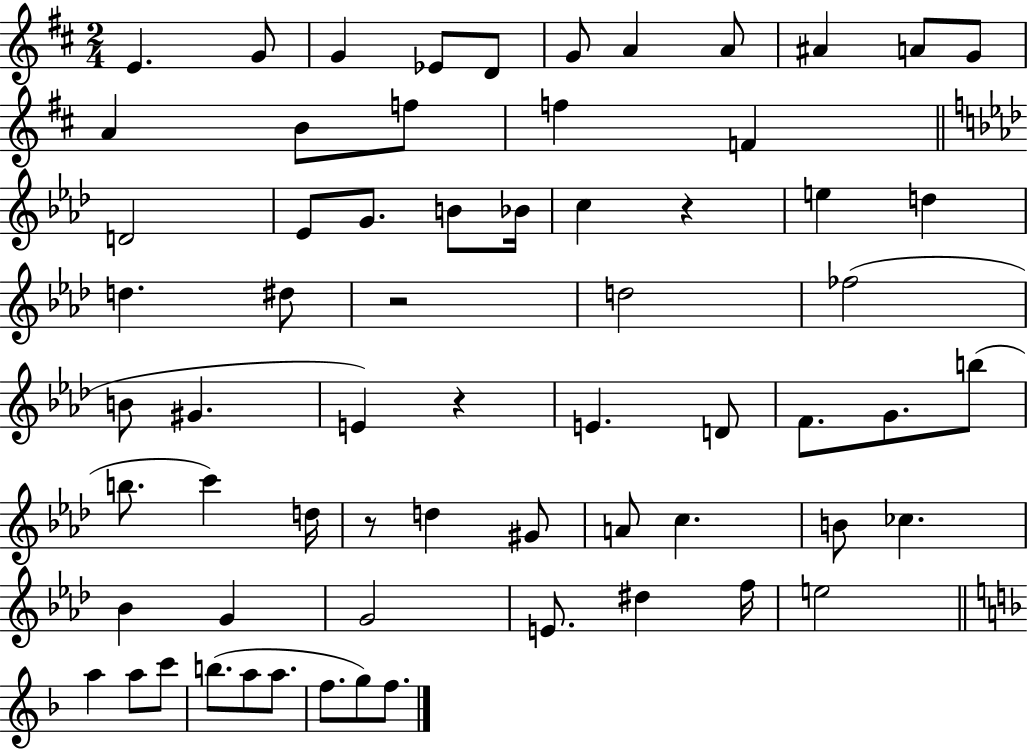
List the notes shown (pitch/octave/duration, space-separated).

E4/q. G4/e G4/q Eb4/e D4/e G4/e A4/q A4/e A#4/q A4/e G4/e A4/q B4/e F5/e F5/q F4/q D4/h Eb4/e G4/e. B4/e Bb4/s C5/q R/q E5/q D5/q D5/q. D#5/e R/h D5/h Fb5/h B4/e G#4/q. E4/q R/q E4/q. D4/e F4/e. G4/e. B5/e B5/e. C6/q D5/s R/e D5/q G#4/e A4/e C5/q. B4/e Cb5/q. Bb4/q G4/q G4/h E4/e. D#5/q F5/s E5/h A5/q A5/e C6/e B5/e. A5/e A5/e. F5/e. G5/e F5/e.